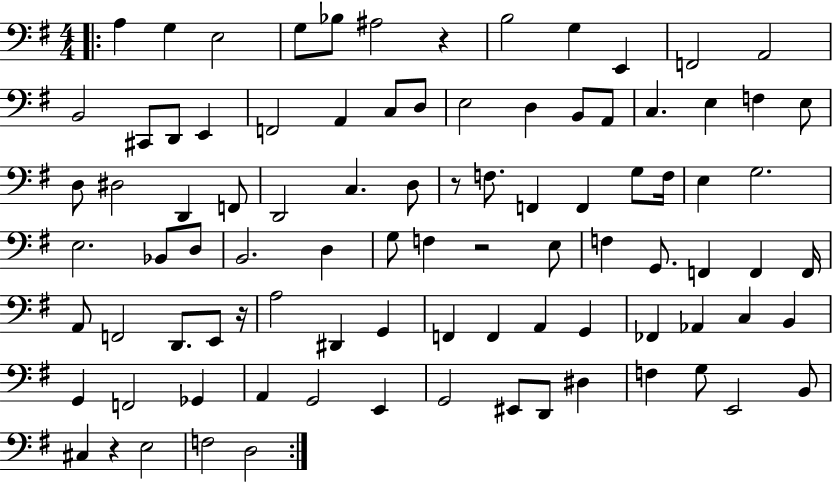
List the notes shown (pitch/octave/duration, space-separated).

A3/q G3/q E3/h G3/e Bb3/e A#3/h R/q B3/h G3/q E2/q F2/h A2/h B2/h C#2/e D2/e E2/q F2/h A2/q C3/e D3/e E3/h D3/q B2/e A2/e C3/q. E3/q F3/q E3/e D3/e D#3/h D2/q F2/e D2/h C3/q. D3/e R/e F3/e. F2/q F2/q G3/e F3/s E3/q G3/h. E3/h. Bb2/e D3/e B2/h. D3/q G3/e F3/q R/h E3/e F3/q G2/e. F2/q F2/q F2/s A2/e F2/h D2/e. E2/e R/s A3/h D#2/q G2/q F2/q F2/q A2/q G2/q Fb2/q Ab2/q C3/q B2/q G2/q F2/h Gb2/q A2/q G2/h E2/q G2/h E#2/e D2/e D#3/q F3/q G3/e E2/h B2/e C#3/q R/q E3/h F3/h D3/h